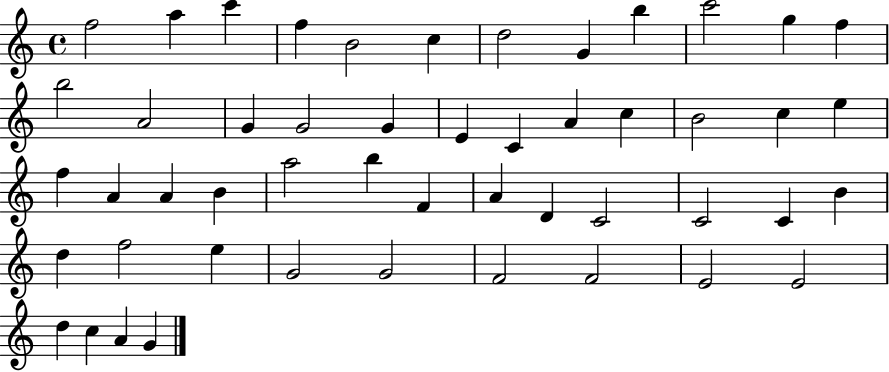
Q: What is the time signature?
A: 4/4